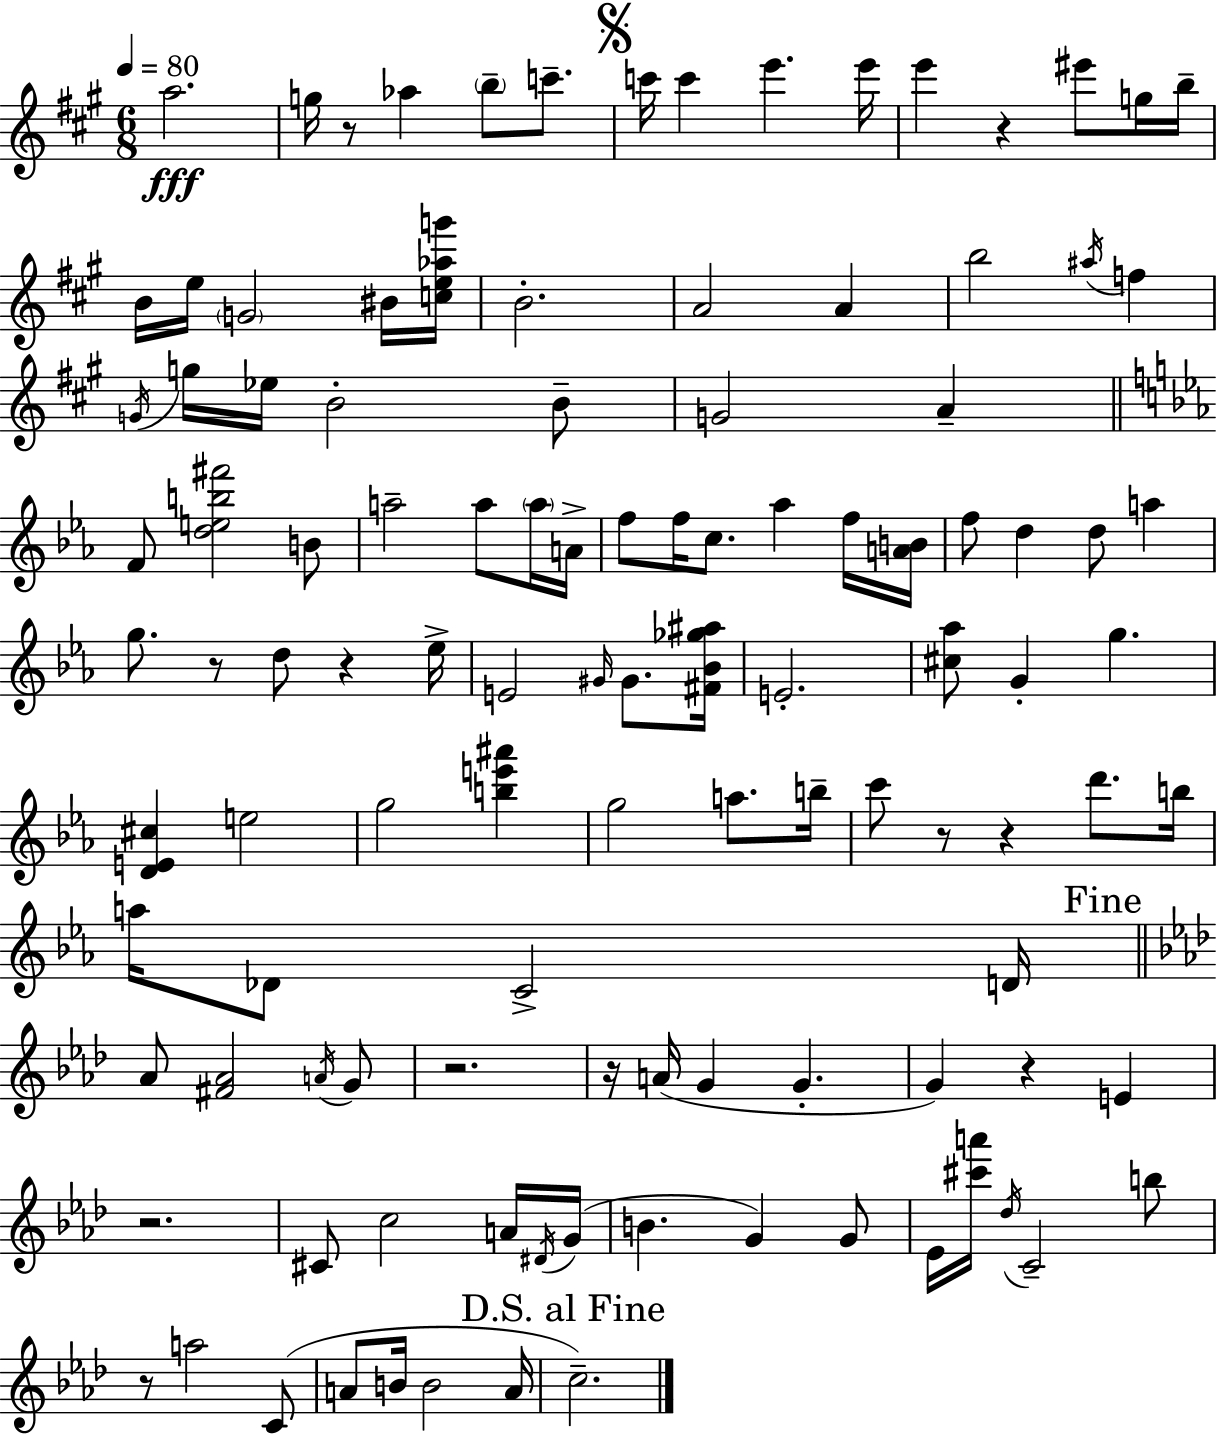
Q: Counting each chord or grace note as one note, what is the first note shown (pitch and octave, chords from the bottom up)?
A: A5